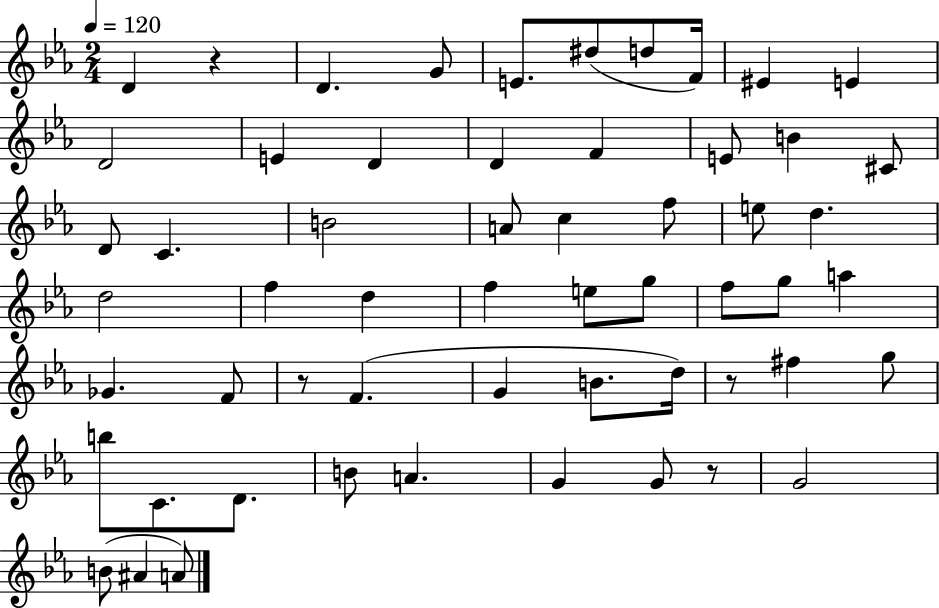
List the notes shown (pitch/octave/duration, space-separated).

D4/q R/q D4/q. G4/e E4/e. D#5/e D5/e F4/s E#4/q E4/q D4/h E4/q D4/q D4/q F4/q E4/e B4/q C#4/e D4/e C4/q. B4/h A4/e C5/q F5/e E5/e D5/q. D5/h F5/q D5/q F5/q E5/e G5/e F5/e G5/e A5/q Gb4/q. F4/e R/e F4/q. G4/q B4/e. D5/s R/e F#5/q G5/e B5/e C4/e. D4/e. B4/e A4/q. G4/q G4/e R/e G4/h B4/e A#4/q A4/e